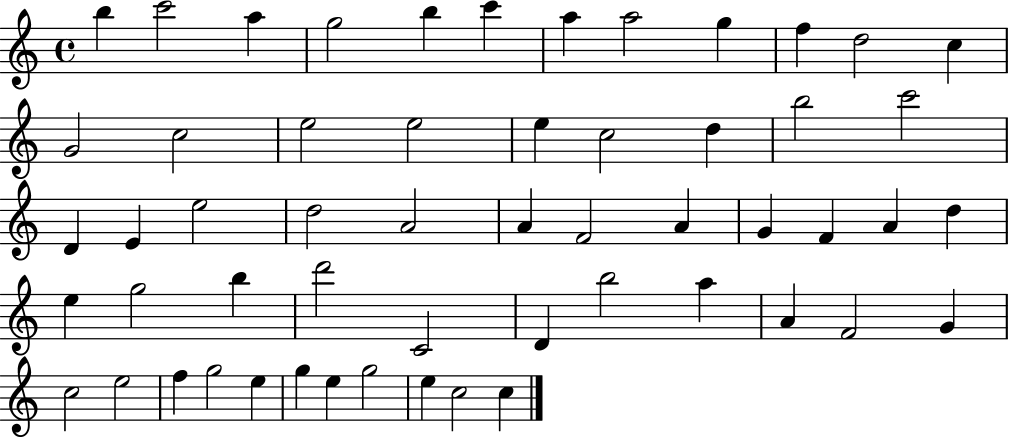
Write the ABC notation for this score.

X:1
T:
M:C
L:1/8
K:C
b2 c'4 a2 | g4 b2 c'2 | a2 a4 g2 | f2 d4 c2 |
G4 c4 | e4 e4 | e2 c4 d2 | b4 c'4 |
D2 E2 e4 | d4 A4 | A2 F4 A2 | G2 F2 A2 d2 |
e2 g4 b2 | d'4 C4 | D2 b4 a2 | A2 F4 G2 |
c4 e4 | f2 g4 e2 | g2 e2 g4 | e2 c4 c2 |]